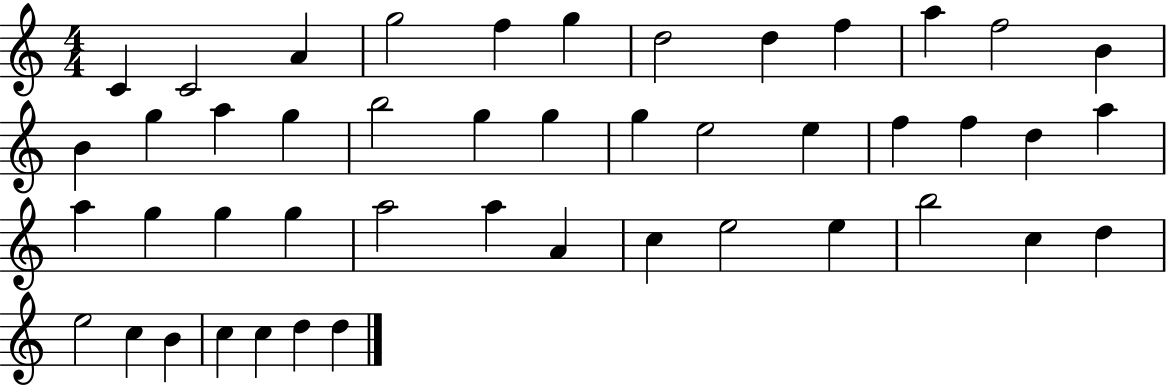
{
  \clef treble
  \numericTimeSignature
  \time 4/4
  \key c \major
  c'4 c'2 a'4 | g''2 f''4 g''4 | d''2 d''4 f''4 | a''4 f''2 b'4 | \break b'4 g''4 a''4 g''4 | b''2 g''4 g''4 | g''4 e''2 e''4 | f''4 f''4 d''4 a''4 | \break a''4 g''4 g''4 g''4 | a''2 a''4 a'4 | c''4 e''2 e''4 | b''2 c''4 d''4 | \break e''2 c''4 b'4 | c''4 c''4 d''4 d''4 | \bar "|."
}